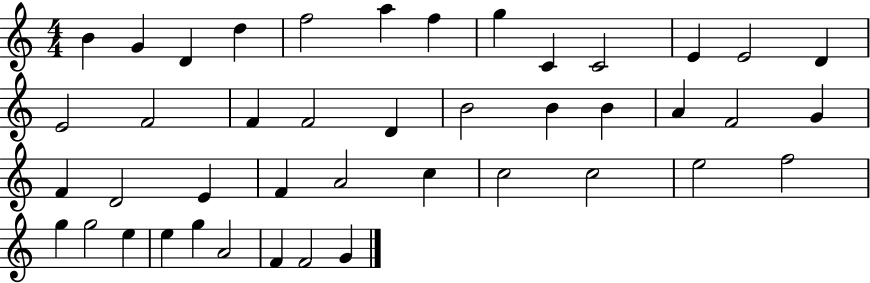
B4/q G4/q D4/q D5/q F5/h A5/q F5/q G5/q C4/q C4/h E4/q E4/h D4/q E4/h F4/h F4/q F4/h D4/q B4/h B4/q B4/q A4/q F4/h G4/q F4/q D4/h E4/q F4/q A4/h C5/q C5/h C5/h E5/h F5/h G5/q G5/h E5/q E5/q G5/q A4/h F4/q F4/h G4/q